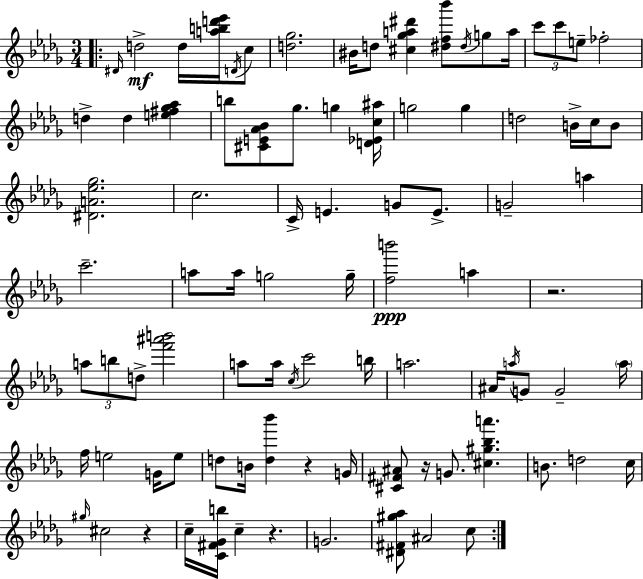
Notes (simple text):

{D#4/s} D5/h D5/s [A5,B5,D6,Eb6]/s {D4/s} C5/e [D5,Gb5]/h. B#4/s D5/e [C#5,Gb5,A5,D#6]/q [D#5,F5,Bb6]/e {D#5/s} G5/e A5/s 3(C6/e C6/e E5/e) Fb5/h D5/q D5/q [E5,F#5,Gb5,Ab5]/q B5/e [C#4,E4,Ab4,Bb4]/e Gb5/e. G5/q [D4,Eb4,C5,A#5]/s G5/h G5/q D5/h B4/s C5/s B4/e [D#4,A4,Eb5,Gb5]/h. C5/h. C4/s E4/q. G4/e E4/e. G4/h A5/q C6/h. A5/e A5/s G5/h G5/s [F5,B6]/h A5/q R/h. 3(A5/e B5/e D5/e) [F6,A#6,B6]/h A5/e A5/s {C5/s} C6/h B5/s A5/h. A#4/s {A5/s} G4/e G4/h A5/s F5/s E5/h G4/s E5/e D5/e B4/s [D5,Bb6]/q R/q G4/s [C#4,F#4,A#4]/e R/s G4/e. [C#5,G#5,Bb5,A6]/q. B4/e. D5/h C5/s {G#5/s} C#5/h R/q C5/s [C4,F#4,Gb4,B5]/s C5/q R/q. G4/h. [D#4,F#4,G#5,Ab5]/e A#4/h C5/e